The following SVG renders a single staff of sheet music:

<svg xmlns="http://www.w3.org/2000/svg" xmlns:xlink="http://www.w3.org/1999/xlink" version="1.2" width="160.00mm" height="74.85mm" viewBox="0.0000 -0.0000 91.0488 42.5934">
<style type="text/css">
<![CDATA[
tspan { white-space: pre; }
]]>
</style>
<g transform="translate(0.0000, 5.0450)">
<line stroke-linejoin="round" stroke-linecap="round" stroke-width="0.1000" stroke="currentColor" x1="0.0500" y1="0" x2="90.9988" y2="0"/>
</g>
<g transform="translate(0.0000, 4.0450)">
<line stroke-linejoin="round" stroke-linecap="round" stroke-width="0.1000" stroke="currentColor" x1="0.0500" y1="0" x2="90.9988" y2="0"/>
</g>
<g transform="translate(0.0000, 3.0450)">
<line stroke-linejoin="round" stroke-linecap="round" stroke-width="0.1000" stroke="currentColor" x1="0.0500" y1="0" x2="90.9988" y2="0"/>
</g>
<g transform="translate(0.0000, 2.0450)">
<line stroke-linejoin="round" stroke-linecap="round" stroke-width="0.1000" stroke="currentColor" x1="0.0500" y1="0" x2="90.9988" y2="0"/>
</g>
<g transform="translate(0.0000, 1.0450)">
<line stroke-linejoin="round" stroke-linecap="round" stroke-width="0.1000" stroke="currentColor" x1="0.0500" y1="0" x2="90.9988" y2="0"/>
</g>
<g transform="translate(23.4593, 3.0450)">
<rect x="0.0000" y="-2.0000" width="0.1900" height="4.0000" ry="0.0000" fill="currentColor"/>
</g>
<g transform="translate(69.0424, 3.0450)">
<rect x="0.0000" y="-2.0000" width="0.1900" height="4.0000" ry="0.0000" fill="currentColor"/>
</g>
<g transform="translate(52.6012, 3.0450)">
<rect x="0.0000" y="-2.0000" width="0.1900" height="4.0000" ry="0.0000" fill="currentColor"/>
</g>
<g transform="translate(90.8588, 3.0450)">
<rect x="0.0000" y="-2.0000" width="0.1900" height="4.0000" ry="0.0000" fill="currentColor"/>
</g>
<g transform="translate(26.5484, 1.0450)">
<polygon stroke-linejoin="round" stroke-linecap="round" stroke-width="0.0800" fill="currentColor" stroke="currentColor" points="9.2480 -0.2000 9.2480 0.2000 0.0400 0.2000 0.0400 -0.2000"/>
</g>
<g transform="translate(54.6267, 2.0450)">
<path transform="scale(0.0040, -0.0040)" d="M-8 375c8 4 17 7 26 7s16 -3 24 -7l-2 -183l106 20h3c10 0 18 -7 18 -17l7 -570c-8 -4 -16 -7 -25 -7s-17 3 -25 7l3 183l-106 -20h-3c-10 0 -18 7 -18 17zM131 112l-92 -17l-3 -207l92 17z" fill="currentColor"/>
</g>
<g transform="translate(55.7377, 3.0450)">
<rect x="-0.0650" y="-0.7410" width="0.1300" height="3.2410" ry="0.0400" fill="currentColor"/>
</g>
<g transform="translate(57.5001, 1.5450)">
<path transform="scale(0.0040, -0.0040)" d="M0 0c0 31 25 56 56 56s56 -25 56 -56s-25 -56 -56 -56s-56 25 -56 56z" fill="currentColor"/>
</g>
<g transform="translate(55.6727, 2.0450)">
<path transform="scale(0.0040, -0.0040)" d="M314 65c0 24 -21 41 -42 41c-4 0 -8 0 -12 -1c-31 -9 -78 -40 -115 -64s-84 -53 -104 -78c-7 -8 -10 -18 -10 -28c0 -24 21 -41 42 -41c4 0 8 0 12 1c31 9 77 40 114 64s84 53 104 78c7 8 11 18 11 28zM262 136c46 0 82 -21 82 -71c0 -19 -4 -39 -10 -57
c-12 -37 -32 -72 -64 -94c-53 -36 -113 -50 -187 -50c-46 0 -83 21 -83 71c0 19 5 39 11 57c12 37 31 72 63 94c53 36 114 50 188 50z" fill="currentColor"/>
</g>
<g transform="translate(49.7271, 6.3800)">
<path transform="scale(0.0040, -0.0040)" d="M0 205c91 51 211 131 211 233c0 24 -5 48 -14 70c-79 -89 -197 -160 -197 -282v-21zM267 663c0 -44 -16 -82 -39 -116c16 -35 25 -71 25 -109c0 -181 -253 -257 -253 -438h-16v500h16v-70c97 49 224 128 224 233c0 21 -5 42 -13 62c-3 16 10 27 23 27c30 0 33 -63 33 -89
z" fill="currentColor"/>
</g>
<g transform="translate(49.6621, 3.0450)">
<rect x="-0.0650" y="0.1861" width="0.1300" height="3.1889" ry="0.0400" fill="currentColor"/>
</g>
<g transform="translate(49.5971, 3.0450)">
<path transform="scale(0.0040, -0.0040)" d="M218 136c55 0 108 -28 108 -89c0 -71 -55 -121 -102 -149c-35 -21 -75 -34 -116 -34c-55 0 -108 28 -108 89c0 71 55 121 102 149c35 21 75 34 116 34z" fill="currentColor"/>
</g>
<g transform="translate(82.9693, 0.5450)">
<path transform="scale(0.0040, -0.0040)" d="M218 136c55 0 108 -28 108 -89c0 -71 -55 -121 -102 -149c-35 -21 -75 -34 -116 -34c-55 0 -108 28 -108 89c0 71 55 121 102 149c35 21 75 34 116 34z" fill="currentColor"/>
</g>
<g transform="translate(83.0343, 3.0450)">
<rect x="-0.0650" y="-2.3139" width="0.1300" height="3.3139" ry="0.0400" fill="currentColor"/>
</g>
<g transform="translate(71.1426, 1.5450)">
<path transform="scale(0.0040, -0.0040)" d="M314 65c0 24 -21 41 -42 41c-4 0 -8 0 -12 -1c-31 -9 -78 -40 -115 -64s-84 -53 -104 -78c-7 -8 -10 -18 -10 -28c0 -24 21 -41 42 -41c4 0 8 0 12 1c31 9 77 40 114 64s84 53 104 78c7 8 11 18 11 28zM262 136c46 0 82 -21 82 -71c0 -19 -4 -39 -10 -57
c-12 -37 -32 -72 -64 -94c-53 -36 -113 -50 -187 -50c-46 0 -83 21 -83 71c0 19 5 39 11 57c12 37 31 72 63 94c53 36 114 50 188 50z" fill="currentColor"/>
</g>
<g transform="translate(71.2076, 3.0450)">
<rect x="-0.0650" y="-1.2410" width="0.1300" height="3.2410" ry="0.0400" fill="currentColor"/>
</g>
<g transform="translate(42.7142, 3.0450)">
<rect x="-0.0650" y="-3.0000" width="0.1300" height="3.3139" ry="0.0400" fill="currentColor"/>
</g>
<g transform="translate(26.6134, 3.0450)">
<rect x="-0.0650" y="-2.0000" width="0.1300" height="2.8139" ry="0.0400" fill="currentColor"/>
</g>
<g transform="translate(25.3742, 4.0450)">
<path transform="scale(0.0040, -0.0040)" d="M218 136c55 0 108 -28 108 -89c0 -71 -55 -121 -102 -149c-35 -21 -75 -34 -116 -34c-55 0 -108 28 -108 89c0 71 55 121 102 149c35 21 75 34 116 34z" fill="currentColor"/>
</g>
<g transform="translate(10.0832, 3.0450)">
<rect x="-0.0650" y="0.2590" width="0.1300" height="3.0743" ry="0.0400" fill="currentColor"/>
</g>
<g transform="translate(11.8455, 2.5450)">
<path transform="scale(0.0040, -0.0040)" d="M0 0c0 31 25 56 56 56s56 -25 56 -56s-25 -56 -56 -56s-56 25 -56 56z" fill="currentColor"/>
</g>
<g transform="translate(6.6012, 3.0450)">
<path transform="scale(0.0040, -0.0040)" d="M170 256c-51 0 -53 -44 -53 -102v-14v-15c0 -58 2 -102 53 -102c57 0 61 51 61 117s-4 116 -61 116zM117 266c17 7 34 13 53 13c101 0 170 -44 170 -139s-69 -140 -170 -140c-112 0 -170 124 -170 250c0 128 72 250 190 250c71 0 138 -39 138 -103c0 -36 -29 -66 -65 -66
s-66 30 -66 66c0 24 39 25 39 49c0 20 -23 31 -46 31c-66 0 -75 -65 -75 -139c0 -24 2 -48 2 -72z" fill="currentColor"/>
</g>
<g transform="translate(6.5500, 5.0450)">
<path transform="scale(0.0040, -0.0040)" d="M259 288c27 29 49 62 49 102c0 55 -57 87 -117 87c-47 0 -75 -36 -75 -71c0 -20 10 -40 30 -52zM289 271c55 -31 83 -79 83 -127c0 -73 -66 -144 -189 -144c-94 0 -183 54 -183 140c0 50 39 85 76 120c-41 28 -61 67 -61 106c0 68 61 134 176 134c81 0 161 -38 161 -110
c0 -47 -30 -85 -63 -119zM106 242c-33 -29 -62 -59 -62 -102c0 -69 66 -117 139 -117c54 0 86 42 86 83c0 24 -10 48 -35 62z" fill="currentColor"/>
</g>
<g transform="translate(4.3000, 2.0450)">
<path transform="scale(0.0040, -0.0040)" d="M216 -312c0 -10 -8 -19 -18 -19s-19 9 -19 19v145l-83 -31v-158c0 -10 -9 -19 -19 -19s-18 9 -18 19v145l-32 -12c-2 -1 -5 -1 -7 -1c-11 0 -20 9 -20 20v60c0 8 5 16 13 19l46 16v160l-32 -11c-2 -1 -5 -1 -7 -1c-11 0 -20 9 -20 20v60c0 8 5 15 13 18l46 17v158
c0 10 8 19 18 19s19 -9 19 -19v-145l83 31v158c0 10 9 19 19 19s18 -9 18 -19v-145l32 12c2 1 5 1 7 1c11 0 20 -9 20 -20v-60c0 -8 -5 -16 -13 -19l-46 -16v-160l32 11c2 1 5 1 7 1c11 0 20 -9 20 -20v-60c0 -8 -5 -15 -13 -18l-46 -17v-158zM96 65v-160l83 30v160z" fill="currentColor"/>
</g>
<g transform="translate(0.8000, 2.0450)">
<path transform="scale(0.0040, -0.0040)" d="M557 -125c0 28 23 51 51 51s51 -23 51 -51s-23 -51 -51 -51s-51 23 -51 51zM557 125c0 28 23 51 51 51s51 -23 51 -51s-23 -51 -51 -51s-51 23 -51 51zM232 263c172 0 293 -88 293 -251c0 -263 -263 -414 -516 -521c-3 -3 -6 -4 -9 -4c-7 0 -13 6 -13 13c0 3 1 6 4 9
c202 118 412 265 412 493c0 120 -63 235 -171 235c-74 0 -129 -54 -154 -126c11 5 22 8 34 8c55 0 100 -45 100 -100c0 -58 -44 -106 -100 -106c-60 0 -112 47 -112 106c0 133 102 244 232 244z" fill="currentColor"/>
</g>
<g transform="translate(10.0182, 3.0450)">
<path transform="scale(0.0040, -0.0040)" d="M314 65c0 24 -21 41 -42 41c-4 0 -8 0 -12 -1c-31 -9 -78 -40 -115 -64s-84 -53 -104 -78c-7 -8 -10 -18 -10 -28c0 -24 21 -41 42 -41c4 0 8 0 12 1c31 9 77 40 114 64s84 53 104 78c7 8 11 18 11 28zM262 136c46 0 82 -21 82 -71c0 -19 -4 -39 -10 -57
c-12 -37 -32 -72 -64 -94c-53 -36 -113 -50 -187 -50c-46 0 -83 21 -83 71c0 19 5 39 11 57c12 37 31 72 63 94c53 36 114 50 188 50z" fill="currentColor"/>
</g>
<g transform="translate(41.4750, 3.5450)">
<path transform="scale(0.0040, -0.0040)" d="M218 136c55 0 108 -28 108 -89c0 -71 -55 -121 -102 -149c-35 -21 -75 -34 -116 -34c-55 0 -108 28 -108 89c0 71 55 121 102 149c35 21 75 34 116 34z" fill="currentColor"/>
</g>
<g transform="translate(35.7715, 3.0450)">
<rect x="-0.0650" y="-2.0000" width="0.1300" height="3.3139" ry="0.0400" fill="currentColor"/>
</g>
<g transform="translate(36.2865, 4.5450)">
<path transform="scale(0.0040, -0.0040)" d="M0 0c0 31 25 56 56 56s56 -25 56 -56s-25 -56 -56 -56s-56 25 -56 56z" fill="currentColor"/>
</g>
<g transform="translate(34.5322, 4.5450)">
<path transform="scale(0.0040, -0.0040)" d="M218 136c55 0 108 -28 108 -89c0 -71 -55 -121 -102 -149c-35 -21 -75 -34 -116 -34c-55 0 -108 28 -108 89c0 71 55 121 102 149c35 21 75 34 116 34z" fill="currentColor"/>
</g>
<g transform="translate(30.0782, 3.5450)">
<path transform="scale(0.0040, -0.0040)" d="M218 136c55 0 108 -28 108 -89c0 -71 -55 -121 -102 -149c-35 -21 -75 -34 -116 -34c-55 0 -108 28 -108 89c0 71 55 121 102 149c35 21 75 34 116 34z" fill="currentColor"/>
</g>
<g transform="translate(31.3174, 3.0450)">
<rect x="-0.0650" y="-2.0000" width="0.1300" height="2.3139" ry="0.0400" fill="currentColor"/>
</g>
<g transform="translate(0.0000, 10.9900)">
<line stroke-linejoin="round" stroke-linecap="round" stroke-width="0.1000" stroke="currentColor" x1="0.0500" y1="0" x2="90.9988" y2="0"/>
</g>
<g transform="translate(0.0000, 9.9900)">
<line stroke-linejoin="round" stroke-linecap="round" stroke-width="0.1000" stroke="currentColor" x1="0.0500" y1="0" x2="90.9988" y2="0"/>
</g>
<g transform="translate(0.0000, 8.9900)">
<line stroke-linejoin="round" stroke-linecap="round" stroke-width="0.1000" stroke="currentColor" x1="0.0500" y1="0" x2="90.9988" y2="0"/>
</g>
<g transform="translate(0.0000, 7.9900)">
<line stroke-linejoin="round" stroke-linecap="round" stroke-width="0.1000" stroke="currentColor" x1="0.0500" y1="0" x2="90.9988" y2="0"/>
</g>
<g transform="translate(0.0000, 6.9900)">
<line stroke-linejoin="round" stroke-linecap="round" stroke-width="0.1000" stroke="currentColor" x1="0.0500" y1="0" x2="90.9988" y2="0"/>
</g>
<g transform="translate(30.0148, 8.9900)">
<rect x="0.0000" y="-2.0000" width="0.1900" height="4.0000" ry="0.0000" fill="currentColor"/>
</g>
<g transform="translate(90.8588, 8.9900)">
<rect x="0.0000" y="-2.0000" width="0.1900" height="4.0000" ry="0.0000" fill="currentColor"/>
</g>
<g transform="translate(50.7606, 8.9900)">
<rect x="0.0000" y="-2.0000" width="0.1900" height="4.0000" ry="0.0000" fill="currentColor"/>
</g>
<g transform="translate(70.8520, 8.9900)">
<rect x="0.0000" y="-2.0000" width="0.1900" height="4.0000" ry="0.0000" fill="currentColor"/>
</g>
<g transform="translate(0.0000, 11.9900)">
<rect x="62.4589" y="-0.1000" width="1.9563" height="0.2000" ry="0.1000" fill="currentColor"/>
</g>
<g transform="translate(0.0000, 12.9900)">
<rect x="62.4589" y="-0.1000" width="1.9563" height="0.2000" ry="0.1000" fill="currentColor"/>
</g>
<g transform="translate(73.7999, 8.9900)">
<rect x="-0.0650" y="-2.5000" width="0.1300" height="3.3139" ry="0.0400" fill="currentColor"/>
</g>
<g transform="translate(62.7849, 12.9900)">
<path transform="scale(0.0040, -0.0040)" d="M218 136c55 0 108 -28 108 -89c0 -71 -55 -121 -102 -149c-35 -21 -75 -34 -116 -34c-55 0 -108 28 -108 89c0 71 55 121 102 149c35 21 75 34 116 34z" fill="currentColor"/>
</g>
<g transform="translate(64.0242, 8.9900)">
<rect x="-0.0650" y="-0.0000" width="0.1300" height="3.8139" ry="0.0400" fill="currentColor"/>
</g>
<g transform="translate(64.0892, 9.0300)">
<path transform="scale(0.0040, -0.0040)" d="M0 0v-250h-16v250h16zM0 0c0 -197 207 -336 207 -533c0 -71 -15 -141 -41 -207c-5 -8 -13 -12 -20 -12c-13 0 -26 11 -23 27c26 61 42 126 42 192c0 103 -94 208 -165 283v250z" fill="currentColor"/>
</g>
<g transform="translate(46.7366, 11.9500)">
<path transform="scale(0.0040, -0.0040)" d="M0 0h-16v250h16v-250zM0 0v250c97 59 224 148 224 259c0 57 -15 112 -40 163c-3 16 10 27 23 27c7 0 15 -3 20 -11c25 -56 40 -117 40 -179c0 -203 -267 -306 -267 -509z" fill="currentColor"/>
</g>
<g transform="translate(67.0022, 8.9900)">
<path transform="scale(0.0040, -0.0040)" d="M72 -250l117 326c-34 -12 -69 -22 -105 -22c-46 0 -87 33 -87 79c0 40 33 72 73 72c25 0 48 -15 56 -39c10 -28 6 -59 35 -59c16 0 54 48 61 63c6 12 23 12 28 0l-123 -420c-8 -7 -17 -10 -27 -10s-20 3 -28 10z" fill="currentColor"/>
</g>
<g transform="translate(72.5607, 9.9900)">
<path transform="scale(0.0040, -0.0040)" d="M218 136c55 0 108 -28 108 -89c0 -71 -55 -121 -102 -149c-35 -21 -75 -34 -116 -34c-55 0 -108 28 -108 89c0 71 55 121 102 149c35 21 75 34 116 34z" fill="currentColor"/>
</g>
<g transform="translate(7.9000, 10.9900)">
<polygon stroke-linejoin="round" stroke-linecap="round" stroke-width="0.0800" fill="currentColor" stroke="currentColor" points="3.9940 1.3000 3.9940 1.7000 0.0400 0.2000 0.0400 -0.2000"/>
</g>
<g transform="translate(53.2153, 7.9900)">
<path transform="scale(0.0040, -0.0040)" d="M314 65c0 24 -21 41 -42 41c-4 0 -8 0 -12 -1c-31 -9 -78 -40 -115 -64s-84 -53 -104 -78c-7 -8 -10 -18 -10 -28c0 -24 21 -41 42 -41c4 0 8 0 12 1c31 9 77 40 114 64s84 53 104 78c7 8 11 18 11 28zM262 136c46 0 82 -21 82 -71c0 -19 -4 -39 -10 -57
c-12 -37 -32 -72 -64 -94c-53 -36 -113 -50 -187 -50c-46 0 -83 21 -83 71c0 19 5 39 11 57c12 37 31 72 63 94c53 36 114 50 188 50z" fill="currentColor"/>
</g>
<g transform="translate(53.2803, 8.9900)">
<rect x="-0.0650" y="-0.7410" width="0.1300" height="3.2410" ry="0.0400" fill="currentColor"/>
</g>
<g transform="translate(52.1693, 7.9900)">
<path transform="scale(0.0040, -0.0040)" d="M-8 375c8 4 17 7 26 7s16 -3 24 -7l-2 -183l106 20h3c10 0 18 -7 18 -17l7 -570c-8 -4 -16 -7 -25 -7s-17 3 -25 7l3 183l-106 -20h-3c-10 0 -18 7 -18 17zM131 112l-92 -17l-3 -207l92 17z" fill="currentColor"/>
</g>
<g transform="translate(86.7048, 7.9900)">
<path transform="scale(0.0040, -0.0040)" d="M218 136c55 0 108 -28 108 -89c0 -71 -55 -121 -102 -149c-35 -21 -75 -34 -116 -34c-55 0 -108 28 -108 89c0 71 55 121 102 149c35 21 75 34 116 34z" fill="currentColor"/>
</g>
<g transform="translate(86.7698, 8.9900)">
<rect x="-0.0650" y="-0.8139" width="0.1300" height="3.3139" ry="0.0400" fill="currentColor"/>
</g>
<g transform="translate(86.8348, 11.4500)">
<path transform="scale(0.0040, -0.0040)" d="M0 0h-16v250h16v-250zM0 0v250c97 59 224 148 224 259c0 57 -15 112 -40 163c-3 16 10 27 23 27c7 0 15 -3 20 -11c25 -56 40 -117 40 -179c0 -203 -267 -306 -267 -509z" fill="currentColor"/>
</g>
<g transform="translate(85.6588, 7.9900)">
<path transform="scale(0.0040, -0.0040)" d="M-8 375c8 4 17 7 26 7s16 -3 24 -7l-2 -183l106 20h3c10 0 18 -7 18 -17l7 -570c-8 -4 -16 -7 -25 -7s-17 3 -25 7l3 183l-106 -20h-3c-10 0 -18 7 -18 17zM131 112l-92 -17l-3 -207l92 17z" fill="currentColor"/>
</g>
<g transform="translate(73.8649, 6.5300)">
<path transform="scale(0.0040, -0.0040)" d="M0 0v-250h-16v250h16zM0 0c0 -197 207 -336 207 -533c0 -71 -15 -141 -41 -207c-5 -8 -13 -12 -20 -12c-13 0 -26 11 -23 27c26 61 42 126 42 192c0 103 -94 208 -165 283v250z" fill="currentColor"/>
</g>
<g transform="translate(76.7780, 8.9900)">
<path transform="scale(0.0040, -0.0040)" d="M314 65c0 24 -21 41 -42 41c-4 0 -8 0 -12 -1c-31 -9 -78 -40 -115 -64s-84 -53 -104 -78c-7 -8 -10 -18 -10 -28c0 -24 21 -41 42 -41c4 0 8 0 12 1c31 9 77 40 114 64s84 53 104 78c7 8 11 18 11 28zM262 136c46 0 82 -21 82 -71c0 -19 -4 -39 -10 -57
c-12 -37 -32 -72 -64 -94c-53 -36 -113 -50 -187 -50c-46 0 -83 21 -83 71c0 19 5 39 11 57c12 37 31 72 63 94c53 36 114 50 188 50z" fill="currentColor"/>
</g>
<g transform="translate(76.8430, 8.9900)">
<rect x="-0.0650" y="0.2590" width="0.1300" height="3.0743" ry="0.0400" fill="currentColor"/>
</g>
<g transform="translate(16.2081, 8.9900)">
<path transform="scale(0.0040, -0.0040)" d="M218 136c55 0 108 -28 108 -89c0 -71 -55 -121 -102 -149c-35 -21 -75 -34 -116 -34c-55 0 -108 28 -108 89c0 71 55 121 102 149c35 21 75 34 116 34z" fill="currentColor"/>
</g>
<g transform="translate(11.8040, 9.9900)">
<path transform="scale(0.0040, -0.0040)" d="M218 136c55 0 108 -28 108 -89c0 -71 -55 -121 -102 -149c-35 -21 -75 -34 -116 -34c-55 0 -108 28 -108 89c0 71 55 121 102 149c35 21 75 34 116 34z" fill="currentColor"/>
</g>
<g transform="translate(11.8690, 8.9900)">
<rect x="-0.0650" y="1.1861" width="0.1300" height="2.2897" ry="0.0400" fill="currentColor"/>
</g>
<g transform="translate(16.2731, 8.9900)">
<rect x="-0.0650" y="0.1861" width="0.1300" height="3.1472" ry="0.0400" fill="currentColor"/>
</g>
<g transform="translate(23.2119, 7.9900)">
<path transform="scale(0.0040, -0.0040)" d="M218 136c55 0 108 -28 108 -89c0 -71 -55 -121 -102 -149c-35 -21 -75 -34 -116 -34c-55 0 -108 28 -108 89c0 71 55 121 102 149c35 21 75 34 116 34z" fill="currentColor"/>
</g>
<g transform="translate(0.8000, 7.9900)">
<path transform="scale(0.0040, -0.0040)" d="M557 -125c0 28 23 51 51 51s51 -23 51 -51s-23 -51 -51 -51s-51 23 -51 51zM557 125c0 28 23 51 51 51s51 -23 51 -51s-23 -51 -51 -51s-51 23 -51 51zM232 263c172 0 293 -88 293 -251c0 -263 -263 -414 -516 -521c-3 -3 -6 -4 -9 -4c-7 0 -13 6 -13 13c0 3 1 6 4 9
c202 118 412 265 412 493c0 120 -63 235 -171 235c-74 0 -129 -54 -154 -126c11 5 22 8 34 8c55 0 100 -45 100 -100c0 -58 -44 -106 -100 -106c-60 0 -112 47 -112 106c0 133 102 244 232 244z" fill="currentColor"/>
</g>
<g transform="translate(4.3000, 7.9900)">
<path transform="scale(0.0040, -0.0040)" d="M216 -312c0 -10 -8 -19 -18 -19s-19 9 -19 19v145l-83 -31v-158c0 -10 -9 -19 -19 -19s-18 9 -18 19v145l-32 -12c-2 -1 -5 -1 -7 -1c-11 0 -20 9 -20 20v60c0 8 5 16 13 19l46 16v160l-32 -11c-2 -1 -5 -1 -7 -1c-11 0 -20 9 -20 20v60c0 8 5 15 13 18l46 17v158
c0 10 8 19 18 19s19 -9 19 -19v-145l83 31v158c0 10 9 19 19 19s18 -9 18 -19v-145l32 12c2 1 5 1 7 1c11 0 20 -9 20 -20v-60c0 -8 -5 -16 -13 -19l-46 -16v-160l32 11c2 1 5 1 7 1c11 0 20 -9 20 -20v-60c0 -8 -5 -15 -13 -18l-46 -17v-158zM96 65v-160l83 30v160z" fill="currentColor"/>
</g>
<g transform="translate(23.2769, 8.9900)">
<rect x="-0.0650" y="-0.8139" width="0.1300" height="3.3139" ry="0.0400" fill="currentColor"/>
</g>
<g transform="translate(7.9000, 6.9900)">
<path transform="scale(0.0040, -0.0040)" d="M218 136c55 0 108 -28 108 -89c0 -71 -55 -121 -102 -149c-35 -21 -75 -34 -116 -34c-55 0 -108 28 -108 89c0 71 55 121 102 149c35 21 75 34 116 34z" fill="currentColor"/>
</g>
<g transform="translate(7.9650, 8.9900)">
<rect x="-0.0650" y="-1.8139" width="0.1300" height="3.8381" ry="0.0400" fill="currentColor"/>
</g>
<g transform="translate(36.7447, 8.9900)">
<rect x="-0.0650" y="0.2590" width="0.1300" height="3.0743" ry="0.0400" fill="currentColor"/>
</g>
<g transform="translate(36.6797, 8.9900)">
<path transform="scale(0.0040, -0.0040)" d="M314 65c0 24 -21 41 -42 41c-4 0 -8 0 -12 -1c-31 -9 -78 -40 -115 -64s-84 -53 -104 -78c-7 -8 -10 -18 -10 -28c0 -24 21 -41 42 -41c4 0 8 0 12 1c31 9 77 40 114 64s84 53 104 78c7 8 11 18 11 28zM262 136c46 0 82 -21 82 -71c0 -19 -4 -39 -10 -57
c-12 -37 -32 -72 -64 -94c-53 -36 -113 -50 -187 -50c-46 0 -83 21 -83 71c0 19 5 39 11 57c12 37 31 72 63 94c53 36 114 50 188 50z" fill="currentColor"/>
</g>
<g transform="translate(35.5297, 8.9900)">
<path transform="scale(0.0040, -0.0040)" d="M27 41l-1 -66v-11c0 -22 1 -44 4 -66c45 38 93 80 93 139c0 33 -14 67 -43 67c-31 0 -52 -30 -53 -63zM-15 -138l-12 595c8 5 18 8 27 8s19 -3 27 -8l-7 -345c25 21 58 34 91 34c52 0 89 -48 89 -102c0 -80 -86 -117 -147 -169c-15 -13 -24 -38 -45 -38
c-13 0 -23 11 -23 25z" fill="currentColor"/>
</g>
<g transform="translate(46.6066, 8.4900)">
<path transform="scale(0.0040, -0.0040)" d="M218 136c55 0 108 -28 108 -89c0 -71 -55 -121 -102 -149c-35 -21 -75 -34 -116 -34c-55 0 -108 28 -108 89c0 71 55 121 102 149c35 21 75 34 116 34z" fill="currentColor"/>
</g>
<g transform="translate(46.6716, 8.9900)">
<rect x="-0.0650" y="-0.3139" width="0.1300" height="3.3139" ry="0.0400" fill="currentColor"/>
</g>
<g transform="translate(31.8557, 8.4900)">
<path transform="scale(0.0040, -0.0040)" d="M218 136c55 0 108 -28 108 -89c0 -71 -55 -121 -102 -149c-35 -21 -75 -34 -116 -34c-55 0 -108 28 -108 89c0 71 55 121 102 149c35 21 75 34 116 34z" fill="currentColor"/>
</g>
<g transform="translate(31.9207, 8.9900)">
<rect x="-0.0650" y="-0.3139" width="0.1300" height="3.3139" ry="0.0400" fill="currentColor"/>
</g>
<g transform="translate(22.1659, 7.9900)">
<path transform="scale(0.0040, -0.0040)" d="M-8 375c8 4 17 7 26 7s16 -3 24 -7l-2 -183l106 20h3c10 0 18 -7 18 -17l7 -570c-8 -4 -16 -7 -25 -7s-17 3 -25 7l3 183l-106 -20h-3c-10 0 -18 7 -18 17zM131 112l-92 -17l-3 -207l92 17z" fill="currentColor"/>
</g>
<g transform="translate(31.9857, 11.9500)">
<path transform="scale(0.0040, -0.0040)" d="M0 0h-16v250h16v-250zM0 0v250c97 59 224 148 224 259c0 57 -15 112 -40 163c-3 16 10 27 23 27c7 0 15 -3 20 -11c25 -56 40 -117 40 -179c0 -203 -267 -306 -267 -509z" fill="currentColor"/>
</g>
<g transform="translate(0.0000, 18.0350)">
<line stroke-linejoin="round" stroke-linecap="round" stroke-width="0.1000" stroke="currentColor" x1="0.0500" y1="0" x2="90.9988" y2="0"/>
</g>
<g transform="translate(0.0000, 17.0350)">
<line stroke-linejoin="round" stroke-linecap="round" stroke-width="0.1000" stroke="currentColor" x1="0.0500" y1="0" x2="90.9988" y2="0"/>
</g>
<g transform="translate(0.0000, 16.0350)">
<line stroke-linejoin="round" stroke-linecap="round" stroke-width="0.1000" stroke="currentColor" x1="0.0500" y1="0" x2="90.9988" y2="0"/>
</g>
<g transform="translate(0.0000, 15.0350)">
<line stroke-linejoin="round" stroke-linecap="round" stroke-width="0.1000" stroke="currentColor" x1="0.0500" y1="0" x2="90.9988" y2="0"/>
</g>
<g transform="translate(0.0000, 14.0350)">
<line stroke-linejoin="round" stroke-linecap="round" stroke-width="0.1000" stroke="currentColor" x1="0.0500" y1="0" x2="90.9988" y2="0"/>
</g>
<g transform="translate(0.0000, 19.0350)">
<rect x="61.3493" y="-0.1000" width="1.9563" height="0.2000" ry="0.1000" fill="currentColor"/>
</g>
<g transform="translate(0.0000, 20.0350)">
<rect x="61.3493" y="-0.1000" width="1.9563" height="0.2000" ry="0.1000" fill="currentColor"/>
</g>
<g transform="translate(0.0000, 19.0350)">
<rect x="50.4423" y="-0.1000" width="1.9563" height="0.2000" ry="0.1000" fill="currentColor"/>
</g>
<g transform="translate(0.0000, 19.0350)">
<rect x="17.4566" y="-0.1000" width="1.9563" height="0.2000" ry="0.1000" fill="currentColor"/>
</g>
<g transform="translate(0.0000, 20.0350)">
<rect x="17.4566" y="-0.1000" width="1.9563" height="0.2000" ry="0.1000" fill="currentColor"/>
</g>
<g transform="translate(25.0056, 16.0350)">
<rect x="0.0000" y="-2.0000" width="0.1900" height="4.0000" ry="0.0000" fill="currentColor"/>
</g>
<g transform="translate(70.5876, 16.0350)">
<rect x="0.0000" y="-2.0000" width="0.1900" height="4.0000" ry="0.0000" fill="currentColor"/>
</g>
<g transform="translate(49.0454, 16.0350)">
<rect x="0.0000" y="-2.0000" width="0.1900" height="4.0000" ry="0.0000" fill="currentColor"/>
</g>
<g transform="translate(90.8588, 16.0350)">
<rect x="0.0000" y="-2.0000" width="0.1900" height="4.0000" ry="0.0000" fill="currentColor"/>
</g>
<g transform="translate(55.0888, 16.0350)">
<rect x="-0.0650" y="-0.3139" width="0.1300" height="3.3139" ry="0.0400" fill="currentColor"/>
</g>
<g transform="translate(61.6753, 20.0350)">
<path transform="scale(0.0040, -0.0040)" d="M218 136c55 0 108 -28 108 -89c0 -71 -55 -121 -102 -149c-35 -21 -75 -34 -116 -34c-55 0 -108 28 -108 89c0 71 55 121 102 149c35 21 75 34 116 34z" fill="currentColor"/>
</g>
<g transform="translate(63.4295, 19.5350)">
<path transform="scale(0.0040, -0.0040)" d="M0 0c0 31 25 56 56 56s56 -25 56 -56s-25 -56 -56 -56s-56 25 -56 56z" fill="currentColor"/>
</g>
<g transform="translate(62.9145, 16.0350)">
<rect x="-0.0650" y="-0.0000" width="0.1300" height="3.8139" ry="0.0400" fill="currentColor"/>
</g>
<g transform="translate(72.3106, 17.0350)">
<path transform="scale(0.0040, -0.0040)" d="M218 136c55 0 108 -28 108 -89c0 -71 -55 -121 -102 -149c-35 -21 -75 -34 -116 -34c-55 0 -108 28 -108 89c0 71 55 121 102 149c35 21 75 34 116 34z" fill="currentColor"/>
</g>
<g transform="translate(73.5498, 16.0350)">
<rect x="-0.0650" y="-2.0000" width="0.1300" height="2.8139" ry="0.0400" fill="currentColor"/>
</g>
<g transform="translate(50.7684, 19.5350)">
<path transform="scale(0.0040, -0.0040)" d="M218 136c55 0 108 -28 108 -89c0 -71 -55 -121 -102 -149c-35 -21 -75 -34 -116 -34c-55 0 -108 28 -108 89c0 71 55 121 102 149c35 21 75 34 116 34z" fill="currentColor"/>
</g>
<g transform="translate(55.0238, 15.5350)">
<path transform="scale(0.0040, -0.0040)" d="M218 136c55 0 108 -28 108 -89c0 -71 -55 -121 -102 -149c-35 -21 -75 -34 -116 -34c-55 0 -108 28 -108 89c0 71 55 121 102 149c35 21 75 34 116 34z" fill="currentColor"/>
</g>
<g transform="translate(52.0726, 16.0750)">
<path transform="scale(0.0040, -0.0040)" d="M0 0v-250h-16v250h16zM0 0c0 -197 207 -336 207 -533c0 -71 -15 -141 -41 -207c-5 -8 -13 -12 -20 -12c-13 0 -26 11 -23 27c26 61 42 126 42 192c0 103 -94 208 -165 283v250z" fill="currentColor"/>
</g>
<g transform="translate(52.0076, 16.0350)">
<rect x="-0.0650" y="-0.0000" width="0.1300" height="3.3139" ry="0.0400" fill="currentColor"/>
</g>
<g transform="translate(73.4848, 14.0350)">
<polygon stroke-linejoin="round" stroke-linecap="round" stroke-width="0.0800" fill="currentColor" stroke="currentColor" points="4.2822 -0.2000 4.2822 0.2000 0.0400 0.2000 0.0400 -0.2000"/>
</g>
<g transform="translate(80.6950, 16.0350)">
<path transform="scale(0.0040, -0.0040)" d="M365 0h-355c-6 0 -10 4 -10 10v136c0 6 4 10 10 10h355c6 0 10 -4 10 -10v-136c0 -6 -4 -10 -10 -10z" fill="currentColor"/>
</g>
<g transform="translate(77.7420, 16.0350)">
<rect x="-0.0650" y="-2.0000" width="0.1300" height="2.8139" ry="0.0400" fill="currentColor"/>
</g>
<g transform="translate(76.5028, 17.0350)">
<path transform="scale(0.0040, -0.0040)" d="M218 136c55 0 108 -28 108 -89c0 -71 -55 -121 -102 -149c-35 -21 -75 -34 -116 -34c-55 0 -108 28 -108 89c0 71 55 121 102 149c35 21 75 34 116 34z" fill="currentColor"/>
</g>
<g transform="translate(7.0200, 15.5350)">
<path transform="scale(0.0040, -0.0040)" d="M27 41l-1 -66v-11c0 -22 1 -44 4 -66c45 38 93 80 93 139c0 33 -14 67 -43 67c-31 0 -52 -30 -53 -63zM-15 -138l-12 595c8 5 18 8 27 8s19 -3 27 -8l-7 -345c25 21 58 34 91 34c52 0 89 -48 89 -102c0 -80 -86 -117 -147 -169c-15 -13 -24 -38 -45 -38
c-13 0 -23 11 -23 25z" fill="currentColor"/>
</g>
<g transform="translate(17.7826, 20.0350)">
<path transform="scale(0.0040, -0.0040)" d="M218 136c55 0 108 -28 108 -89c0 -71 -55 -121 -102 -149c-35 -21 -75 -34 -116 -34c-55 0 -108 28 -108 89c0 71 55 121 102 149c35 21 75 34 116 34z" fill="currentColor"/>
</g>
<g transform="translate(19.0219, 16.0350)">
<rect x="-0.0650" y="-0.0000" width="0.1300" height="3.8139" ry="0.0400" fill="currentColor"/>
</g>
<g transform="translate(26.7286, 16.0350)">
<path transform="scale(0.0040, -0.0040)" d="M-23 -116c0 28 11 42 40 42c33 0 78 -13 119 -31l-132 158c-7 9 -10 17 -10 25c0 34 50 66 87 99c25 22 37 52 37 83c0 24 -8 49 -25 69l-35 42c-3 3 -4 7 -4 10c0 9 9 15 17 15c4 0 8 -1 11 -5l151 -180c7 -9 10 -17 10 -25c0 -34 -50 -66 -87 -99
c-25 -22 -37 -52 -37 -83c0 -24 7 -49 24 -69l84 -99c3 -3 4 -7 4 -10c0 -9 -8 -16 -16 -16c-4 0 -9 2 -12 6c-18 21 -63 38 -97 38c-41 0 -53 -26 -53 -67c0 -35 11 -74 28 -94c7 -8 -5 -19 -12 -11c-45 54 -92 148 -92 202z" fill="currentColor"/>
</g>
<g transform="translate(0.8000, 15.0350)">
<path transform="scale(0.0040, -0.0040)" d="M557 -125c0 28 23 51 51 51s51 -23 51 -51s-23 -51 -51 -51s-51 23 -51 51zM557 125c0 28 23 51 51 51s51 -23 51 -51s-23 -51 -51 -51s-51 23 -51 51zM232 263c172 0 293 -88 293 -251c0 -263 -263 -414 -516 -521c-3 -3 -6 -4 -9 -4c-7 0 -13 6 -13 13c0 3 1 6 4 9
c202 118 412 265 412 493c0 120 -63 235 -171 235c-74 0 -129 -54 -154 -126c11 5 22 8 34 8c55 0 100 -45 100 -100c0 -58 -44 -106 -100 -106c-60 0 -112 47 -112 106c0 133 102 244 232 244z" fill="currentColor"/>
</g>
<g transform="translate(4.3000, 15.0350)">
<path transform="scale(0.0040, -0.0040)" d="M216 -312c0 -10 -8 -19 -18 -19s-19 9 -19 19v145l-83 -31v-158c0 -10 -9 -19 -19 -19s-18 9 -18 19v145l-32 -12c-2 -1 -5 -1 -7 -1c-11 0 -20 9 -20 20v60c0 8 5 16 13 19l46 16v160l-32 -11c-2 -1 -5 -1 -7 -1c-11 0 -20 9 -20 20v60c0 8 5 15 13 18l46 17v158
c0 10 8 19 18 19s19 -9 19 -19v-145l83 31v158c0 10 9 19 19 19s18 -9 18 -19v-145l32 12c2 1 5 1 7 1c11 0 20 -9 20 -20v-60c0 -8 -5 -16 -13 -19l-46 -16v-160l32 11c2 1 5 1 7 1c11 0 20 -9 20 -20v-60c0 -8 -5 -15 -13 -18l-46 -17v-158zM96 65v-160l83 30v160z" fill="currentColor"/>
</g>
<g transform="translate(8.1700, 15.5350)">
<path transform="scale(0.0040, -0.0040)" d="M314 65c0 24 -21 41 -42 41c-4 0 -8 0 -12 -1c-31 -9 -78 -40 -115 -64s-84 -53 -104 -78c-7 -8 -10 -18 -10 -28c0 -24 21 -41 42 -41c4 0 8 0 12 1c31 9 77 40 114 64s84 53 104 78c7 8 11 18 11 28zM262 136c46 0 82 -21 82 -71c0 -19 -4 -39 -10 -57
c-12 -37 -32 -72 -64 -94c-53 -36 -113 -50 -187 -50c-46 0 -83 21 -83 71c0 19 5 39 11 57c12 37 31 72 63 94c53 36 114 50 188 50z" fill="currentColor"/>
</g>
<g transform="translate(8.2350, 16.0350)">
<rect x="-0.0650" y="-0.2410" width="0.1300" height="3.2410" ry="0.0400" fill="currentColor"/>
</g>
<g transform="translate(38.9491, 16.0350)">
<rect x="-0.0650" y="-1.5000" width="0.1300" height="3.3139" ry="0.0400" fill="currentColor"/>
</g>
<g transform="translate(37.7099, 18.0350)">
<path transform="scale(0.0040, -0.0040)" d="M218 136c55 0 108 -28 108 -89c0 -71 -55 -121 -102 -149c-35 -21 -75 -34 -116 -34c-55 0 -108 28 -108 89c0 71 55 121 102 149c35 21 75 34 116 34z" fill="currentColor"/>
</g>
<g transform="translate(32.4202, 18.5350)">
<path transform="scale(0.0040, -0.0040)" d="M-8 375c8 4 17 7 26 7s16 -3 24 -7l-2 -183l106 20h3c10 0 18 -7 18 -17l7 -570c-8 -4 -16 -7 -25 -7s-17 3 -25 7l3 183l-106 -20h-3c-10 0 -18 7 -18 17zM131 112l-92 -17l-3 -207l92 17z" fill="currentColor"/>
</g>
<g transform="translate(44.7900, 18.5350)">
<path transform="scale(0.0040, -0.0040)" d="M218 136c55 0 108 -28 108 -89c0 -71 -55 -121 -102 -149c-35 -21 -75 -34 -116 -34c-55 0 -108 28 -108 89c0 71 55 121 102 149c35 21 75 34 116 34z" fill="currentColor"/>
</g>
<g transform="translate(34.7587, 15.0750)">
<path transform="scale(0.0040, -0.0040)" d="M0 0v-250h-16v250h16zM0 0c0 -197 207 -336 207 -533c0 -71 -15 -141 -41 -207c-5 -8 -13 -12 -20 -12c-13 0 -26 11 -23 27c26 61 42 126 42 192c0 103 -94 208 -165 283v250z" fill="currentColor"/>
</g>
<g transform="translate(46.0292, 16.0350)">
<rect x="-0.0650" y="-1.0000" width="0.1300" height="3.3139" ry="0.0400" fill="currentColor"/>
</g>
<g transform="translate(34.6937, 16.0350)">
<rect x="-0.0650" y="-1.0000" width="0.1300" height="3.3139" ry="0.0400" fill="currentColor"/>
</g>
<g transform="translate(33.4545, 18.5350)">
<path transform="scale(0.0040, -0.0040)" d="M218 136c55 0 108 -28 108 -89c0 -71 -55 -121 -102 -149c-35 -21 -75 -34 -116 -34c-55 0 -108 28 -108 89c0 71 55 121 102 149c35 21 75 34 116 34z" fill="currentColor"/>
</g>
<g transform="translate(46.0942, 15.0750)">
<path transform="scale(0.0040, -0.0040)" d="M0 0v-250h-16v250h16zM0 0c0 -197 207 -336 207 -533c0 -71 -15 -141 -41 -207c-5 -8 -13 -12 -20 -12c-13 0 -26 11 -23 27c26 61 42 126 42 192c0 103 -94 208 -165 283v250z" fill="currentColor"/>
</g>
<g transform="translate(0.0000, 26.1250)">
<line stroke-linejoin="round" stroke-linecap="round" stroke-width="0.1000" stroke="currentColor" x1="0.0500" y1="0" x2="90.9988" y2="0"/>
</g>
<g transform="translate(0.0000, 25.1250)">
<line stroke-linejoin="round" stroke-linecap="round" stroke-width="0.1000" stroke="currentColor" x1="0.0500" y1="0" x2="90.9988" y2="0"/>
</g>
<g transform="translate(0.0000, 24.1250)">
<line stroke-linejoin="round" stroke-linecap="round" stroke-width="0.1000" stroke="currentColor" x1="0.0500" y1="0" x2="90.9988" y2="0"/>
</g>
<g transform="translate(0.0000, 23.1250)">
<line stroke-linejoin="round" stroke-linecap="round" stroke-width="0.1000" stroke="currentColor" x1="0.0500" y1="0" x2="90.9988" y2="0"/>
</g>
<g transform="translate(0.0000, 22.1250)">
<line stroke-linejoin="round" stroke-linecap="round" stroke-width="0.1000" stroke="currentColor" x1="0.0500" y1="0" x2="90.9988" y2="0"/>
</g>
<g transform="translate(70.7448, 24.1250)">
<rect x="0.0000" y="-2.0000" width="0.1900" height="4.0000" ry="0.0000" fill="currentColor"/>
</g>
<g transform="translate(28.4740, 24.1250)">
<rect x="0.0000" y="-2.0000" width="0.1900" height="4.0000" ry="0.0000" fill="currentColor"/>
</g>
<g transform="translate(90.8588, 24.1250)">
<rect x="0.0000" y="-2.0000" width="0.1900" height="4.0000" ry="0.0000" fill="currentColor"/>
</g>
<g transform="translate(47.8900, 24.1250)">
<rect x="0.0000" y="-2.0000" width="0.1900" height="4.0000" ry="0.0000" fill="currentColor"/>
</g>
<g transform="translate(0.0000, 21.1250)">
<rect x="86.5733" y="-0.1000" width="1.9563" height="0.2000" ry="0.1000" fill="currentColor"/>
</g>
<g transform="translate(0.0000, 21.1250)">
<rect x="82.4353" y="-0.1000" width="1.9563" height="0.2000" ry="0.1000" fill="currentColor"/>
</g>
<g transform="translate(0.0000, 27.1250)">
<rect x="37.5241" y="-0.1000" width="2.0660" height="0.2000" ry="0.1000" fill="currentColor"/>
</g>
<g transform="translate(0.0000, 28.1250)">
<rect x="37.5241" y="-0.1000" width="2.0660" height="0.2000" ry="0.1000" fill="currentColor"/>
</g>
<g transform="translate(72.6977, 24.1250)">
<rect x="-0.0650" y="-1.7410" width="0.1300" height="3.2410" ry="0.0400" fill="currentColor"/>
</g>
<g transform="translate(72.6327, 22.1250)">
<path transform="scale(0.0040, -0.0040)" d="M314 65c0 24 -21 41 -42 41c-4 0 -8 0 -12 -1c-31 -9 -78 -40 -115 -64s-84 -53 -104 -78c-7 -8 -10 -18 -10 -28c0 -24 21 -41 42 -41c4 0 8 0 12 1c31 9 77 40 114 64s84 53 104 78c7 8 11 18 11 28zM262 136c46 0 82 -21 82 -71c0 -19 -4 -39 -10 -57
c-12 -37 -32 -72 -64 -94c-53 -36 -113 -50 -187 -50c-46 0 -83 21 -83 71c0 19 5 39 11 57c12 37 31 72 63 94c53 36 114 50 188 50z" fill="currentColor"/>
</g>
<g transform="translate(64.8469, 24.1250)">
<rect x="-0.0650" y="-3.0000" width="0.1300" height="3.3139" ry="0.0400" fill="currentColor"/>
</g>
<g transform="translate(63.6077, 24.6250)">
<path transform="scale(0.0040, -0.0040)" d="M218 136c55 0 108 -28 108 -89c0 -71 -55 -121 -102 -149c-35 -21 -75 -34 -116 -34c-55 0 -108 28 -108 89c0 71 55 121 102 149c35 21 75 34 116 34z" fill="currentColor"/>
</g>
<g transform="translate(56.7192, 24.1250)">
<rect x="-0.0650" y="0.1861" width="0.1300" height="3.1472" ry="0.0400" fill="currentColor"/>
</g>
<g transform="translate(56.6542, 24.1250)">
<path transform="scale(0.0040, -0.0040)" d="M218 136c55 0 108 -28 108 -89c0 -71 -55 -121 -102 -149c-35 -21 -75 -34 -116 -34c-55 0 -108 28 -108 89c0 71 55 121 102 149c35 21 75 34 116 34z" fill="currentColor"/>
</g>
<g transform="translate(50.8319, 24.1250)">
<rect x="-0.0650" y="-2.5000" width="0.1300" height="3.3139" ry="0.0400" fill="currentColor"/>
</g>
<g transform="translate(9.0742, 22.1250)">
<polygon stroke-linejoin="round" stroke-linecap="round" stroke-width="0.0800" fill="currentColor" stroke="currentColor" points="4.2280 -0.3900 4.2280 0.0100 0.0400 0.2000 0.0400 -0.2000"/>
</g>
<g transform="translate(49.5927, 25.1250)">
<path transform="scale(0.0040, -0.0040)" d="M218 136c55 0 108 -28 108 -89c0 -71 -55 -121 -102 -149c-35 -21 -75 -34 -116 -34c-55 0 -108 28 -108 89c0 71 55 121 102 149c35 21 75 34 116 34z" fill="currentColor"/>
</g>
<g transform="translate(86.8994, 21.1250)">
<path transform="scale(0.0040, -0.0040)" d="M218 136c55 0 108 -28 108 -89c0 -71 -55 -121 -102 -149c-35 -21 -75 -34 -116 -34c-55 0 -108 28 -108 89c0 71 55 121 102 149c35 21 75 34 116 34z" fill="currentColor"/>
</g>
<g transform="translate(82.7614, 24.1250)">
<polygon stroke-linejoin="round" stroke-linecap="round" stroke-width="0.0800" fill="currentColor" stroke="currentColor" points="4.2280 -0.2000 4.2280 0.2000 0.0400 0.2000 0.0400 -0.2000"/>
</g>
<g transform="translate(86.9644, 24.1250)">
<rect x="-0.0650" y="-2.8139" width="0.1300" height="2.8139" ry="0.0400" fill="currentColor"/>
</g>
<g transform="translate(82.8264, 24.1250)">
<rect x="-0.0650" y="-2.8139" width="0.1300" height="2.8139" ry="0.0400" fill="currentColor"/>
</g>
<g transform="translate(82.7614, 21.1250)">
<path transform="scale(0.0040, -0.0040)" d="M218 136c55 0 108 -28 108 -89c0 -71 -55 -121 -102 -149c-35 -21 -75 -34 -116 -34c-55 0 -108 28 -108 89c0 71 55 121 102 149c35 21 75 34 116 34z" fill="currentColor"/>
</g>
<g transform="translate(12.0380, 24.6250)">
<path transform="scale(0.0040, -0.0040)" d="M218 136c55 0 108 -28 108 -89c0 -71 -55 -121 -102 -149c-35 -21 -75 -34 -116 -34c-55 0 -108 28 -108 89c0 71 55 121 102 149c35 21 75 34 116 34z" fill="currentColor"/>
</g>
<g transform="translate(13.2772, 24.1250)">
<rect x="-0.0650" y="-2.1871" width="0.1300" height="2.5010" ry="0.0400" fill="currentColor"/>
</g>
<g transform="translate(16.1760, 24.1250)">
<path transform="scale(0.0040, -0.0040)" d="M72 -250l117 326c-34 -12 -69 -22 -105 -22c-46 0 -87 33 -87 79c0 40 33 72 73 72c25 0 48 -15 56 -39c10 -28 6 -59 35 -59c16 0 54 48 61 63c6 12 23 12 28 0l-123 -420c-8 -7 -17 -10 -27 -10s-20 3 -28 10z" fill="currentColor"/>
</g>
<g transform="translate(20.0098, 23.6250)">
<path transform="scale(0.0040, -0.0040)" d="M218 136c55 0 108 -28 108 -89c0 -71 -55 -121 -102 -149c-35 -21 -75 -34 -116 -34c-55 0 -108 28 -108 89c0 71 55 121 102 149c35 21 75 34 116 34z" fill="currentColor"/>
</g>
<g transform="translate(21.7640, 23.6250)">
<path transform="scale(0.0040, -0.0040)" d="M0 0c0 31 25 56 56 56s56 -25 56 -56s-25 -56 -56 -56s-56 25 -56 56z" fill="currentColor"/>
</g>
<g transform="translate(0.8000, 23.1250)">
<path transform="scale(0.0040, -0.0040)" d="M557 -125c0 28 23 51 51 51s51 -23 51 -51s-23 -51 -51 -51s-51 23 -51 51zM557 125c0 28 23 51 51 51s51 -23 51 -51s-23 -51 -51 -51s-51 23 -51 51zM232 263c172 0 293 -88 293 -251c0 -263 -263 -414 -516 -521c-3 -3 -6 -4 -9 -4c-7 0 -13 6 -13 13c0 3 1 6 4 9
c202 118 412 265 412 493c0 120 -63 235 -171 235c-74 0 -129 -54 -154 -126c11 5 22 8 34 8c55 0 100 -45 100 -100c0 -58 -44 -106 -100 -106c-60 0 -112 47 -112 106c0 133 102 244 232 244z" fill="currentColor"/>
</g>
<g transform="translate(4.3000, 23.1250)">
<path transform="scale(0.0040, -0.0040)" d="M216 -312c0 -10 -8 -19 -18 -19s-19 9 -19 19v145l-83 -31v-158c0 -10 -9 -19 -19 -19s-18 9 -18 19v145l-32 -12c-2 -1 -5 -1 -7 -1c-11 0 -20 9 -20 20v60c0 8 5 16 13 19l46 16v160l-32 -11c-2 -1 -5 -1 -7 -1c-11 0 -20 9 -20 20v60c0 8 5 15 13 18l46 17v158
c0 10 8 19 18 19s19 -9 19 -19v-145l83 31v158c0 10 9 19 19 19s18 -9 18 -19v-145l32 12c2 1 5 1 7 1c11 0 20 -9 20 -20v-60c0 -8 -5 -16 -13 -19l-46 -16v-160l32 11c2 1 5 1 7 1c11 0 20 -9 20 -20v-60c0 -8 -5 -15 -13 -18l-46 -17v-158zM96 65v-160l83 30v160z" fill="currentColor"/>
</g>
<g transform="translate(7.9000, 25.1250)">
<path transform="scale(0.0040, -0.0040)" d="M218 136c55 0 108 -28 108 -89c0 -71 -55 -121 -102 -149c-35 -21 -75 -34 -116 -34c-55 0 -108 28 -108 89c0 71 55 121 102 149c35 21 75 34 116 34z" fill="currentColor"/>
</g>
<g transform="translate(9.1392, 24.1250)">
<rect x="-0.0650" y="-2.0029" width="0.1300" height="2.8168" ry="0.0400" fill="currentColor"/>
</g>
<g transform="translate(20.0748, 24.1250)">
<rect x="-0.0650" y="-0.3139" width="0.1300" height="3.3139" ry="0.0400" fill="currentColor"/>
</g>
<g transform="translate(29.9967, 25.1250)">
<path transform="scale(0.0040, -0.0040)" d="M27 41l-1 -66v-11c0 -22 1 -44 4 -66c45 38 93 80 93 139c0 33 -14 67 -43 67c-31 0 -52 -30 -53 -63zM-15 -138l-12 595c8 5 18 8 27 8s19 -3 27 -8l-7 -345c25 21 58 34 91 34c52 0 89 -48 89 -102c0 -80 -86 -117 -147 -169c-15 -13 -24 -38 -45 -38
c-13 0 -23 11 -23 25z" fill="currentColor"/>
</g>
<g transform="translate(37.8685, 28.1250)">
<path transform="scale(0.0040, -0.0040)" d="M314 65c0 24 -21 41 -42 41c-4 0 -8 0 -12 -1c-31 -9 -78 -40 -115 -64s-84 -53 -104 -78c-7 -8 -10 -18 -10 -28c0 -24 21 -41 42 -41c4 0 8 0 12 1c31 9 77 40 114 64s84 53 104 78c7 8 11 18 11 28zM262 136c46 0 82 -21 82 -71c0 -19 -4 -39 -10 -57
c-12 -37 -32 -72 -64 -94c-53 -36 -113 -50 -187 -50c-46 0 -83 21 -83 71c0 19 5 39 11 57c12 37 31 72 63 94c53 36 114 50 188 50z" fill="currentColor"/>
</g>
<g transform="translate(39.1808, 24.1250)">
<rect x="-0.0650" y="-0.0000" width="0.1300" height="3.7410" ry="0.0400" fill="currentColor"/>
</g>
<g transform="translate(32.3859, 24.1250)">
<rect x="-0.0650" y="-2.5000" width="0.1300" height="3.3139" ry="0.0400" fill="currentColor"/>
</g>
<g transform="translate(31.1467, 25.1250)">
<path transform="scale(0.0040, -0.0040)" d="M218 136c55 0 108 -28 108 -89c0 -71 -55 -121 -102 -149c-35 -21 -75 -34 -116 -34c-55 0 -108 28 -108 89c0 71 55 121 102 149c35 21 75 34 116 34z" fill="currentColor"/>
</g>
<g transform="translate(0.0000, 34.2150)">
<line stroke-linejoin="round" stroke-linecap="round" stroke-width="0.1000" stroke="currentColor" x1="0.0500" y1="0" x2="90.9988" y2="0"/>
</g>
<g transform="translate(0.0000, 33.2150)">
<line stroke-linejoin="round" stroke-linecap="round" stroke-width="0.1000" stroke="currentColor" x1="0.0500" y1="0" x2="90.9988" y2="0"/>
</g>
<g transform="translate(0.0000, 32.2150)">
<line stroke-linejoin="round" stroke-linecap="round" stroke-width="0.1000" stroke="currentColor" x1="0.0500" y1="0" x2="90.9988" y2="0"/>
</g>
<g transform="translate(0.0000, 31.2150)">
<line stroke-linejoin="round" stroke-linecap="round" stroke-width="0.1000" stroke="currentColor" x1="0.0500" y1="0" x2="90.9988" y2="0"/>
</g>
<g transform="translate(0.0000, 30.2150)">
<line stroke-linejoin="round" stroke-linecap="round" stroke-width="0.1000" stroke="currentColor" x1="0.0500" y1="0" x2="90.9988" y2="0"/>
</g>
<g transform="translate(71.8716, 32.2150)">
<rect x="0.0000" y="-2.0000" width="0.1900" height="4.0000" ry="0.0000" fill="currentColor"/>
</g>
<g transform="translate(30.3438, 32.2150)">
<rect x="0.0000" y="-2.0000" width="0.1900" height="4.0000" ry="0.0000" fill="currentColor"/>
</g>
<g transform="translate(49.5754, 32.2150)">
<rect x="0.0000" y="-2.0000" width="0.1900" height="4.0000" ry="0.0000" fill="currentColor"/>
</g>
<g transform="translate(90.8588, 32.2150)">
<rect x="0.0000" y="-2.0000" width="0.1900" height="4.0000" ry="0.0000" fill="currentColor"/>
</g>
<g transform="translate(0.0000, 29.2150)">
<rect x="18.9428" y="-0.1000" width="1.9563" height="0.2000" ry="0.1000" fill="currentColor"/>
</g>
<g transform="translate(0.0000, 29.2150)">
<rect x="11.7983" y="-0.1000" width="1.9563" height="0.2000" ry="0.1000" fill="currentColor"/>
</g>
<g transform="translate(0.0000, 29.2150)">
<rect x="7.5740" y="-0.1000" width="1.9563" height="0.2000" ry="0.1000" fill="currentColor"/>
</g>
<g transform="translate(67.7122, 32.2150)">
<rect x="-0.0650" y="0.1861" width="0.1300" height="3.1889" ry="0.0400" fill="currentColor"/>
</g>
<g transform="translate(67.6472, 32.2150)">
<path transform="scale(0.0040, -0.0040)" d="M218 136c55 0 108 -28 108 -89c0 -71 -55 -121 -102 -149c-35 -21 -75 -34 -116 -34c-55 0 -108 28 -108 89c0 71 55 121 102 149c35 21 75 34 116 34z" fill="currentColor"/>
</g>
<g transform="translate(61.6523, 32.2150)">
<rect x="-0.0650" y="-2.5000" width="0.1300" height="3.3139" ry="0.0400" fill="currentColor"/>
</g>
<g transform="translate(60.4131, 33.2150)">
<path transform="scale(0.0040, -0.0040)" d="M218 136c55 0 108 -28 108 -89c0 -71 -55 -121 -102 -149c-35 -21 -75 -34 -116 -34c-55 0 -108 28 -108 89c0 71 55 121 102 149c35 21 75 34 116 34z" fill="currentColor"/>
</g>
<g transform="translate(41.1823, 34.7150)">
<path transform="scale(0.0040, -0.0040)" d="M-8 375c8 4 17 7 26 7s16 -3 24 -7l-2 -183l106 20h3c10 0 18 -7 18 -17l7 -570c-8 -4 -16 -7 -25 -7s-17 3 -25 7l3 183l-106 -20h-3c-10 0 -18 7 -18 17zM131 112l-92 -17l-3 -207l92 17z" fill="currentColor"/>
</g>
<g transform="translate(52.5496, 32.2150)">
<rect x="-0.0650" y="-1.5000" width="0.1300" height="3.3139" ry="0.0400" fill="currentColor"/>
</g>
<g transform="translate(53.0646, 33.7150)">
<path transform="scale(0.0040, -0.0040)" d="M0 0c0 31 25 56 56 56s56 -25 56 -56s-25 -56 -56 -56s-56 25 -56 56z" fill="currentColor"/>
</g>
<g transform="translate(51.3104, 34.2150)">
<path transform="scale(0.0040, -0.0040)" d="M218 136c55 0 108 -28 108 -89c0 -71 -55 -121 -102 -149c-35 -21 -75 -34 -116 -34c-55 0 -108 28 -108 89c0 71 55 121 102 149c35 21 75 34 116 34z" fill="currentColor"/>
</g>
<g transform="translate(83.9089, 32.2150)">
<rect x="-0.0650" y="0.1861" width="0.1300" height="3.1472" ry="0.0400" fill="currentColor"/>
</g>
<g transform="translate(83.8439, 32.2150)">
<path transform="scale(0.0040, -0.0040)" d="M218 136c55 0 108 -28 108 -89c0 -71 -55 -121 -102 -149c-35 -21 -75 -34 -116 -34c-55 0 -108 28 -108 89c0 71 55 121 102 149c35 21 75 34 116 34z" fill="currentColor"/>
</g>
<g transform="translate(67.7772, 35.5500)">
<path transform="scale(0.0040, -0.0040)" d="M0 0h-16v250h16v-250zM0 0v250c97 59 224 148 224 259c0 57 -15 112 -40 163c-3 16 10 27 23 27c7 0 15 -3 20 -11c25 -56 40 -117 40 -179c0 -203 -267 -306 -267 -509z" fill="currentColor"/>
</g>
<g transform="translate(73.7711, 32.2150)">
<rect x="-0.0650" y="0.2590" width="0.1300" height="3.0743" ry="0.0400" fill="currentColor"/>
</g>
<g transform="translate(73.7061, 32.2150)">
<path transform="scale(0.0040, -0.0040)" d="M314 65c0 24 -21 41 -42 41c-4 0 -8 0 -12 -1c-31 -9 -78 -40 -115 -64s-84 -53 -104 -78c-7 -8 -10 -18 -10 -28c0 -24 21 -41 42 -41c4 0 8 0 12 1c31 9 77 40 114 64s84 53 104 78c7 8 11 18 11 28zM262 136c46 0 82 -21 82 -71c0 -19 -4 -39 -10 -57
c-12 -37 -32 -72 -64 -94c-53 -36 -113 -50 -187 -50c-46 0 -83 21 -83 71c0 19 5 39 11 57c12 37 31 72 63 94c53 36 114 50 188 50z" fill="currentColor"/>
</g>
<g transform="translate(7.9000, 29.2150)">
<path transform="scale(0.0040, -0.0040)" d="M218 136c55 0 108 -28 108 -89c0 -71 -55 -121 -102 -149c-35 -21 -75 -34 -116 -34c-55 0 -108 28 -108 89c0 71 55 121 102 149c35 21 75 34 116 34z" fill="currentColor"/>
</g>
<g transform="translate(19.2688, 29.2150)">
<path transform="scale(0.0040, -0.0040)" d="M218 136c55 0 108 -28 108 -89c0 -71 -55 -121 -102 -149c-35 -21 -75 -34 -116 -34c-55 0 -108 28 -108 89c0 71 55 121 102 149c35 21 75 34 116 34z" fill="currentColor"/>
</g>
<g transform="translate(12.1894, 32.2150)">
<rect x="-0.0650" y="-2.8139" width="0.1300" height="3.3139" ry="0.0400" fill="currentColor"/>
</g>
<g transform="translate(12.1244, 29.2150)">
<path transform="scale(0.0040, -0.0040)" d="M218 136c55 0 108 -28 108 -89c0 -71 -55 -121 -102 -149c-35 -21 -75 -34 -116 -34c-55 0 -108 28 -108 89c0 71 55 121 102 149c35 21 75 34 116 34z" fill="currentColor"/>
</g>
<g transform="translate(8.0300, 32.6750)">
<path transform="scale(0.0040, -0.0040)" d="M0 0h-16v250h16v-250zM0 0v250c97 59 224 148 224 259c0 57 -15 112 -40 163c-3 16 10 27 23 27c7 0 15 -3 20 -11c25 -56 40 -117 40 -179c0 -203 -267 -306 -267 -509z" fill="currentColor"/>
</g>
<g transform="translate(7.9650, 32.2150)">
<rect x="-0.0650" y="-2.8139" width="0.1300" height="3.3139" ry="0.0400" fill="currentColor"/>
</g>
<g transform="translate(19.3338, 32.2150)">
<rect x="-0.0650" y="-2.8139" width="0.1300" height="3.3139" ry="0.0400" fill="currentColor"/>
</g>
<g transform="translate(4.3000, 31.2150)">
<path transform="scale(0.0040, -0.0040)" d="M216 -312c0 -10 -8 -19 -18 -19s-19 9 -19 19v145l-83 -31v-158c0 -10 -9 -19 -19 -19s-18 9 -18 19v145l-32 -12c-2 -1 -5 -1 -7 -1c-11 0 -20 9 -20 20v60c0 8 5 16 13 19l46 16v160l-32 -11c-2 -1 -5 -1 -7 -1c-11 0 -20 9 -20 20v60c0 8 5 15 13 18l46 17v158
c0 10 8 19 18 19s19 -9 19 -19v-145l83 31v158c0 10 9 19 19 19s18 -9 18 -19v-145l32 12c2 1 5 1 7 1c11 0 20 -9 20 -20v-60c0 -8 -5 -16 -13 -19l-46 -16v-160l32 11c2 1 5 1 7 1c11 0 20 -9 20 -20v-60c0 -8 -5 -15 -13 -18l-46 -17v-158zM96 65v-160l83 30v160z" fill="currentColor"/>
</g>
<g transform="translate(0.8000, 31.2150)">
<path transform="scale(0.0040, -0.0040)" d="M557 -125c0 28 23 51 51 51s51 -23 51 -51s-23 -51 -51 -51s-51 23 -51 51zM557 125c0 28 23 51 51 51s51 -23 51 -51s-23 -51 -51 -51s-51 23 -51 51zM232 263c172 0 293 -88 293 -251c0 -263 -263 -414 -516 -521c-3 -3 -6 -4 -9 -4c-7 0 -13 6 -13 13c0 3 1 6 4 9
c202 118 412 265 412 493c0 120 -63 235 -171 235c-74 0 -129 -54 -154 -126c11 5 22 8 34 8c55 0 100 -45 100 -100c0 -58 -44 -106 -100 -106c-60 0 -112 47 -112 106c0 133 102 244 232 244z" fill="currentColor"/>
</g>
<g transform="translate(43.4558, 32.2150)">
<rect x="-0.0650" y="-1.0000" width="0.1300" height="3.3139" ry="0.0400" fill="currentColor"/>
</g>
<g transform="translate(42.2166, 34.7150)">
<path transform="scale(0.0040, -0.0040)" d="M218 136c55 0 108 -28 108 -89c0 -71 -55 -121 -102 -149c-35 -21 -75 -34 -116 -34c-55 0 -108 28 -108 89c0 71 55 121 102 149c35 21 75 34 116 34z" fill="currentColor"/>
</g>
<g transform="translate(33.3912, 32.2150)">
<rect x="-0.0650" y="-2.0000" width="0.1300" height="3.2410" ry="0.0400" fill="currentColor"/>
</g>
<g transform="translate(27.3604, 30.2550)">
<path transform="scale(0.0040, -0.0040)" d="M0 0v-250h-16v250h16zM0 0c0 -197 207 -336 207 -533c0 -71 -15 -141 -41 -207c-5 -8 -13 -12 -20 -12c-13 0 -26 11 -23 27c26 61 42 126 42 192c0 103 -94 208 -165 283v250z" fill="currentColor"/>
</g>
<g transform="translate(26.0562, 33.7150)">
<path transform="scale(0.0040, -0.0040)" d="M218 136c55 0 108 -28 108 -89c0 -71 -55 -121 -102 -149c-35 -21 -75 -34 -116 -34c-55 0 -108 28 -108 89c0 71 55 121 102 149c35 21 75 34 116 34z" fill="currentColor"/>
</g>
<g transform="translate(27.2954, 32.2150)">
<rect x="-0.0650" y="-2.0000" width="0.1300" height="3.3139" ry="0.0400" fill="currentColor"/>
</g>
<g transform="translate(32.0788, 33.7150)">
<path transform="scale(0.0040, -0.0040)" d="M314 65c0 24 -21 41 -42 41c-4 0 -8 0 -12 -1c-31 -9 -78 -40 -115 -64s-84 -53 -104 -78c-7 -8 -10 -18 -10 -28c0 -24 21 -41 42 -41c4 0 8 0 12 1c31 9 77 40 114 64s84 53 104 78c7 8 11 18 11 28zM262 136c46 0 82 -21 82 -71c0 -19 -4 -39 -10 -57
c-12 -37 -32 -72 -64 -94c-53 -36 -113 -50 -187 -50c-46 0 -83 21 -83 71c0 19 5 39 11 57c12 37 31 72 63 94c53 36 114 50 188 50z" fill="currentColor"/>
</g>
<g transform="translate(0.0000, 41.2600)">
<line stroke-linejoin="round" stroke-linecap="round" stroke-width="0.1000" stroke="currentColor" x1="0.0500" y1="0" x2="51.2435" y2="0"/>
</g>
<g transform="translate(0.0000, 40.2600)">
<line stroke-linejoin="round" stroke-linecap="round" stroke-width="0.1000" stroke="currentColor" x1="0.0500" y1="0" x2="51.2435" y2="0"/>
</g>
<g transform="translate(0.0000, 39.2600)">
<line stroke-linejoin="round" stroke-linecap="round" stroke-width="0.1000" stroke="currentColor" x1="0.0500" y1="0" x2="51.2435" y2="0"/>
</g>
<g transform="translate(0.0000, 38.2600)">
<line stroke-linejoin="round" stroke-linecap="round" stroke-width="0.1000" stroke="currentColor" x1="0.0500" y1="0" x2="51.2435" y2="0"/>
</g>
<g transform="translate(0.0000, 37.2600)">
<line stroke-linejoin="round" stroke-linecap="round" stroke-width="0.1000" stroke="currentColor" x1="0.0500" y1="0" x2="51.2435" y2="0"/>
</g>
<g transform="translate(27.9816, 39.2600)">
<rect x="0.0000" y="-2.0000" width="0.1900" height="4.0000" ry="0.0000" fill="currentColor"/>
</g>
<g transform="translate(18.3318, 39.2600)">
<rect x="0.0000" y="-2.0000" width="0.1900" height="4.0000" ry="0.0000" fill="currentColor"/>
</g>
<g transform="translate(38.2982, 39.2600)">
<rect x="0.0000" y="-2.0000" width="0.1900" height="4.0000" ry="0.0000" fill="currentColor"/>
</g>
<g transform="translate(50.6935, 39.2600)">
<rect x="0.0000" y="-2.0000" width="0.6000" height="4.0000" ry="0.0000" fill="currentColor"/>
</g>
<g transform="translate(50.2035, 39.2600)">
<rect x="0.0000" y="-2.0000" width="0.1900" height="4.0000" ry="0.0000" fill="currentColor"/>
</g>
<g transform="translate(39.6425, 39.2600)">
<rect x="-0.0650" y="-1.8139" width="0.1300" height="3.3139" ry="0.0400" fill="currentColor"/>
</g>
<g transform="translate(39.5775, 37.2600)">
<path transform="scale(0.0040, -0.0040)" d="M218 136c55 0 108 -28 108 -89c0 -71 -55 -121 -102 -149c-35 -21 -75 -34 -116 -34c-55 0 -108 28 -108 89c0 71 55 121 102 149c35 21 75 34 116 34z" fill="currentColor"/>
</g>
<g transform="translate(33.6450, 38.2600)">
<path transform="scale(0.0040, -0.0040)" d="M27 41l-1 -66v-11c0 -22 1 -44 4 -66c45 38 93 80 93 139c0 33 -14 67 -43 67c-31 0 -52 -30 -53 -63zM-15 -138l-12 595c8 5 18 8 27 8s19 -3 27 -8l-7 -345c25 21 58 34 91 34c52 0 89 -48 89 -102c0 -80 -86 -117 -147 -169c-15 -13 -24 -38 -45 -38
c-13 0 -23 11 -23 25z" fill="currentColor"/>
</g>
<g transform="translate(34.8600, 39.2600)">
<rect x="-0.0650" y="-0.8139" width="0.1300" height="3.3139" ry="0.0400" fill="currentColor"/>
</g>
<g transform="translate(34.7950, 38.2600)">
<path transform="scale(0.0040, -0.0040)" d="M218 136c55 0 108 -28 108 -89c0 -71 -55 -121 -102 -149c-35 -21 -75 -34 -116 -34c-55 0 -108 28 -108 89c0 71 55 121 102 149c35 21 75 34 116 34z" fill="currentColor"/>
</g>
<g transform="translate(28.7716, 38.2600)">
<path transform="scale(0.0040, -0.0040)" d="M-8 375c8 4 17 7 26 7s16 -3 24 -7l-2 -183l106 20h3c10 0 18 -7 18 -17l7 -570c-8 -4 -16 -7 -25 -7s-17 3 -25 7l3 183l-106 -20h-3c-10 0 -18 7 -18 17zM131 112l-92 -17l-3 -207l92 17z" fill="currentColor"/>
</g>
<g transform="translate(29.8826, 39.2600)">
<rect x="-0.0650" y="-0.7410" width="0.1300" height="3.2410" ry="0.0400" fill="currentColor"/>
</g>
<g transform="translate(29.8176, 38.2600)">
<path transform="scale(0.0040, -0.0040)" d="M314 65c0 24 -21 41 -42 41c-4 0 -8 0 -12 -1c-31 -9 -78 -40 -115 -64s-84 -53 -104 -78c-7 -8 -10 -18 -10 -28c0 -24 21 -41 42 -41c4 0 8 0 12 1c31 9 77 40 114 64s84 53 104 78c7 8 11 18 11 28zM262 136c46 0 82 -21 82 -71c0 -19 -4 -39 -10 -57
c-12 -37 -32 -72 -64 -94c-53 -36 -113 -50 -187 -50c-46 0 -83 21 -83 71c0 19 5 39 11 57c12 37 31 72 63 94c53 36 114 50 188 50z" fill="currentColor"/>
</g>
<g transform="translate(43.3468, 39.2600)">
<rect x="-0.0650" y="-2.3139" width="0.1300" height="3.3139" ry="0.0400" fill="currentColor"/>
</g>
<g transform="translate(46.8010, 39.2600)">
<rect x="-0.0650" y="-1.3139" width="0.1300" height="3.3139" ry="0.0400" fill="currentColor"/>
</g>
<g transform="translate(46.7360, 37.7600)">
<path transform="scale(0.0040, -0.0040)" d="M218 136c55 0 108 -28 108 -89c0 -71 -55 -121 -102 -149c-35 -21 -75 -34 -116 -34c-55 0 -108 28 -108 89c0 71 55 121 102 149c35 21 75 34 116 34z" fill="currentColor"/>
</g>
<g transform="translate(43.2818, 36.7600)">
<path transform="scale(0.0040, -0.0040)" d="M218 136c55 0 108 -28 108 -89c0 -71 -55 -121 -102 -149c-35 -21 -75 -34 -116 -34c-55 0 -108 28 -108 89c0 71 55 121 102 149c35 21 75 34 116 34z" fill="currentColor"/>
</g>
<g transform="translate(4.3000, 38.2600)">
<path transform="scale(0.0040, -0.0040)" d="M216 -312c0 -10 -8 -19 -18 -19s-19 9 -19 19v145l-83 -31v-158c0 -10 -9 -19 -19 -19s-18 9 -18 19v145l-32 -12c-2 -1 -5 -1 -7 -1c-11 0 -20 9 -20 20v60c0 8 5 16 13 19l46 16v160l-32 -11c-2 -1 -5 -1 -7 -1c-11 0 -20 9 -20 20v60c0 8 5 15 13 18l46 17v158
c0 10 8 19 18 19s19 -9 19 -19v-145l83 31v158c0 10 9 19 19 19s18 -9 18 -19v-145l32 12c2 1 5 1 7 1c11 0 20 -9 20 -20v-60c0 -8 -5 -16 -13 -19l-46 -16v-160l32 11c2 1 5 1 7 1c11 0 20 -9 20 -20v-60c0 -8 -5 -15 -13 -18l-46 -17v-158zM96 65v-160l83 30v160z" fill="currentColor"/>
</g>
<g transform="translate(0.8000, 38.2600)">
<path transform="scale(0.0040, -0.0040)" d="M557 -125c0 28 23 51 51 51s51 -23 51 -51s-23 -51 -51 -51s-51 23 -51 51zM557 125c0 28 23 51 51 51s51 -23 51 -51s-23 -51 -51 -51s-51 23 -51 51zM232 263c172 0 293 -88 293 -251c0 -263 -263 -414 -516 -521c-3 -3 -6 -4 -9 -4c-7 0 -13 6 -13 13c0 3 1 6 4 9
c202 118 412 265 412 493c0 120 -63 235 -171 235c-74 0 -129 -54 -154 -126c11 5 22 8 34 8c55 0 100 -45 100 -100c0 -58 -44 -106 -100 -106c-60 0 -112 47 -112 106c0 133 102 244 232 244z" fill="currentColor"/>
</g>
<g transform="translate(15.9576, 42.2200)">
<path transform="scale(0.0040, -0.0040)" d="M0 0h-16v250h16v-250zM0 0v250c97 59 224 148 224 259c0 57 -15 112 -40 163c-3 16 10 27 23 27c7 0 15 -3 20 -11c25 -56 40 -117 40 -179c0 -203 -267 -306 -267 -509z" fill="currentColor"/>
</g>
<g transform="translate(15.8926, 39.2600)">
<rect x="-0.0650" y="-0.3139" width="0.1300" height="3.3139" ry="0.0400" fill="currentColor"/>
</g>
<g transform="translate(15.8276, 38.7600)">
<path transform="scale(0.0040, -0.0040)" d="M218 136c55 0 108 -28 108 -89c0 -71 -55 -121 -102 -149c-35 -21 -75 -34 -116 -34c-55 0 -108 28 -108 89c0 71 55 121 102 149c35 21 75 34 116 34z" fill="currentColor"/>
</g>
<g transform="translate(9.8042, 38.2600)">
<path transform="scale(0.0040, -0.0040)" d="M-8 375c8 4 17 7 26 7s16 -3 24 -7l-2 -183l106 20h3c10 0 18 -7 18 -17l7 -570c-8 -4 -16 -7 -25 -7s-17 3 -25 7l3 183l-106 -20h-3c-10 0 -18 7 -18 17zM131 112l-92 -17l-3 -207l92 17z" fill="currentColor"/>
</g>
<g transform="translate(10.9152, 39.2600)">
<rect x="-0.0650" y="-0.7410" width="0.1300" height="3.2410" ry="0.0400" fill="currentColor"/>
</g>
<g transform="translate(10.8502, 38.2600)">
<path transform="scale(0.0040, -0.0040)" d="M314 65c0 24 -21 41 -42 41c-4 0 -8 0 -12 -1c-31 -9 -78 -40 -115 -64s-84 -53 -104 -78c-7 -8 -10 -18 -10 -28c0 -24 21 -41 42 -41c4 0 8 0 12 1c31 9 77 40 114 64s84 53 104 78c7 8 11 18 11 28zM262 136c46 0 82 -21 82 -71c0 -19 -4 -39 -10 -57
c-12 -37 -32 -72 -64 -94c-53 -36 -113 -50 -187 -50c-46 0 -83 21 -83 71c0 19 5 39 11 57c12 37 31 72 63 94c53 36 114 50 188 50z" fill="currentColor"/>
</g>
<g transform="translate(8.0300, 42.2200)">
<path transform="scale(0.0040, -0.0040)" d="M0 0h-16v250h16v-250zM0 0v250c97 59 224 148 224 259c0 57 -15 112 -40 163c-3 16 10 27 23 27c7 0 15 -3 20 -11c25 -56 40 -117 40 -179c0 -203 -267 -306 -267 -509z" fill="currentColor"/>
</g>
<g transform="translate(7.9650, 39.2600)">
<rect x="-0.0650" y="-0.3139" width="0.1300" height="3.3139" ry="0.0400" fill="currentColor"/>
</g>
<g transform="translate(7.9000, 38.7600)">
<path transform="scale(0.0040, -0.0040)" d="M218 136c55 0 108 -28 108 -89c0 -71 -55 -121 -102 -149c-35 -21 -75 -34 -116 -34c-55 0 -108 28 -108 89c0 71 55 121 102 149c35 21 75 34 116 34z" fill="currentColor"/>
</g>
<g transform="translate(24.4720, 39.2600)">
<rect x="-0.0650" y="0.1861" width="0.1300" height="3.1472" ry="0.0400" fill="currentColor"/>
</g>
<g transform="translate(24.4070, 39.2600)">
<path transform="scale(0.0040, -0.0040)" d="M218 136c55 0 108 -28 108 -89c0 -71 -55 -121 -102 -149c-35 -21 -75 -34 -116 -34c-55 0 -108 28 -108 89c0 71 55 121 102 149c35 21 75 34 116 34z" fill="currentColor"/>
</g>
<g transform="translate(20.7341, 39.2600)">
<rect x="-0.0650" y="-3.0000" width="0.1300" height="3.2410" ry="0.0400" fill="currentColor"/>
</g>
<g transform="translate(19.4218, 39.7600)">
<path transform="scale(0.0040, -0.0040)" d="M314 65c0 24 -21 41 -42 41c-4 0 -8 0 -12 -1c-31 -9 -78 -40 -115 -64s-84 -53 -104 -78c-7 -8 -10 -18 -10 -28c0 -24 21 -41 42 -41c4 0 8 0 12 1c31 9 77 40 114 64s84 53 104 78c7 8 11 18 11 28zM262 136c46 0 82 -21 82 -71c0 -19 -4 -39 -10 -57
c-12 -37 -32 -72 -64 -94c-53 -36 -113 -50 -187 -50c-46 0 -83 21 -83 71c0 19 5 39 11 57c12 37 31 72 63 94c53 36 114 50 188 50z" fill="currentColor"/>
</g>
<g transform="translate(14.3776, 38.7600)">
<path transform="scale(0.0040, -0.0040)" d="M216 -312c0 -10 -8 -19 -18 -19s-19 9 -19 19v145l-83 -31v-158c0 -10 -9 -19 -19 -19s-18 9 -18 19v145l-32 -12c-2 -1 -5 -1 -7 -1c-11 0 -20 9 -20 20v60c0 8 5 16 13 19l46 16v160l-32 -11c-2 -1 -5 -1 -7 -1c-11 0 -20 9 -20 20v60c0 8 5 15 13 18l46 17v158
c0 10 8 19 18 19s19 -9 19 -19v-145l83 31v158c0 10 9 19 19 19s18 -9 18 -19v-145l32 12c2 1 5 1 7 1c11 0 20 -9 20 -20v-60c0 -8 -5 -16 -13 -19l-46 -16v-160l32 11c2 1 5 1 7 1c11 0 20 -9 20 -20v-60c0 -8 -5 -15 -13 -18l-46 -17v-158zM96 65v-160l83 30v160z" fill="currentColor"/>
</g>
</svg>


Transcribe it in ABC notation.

X:1
T:
M:6/8
L:1/8
K:G clef=bass
D,6 | B,, C, A,,3/2 C,2 D,/2 | =F,6 | G,4 B,2 |
A, B,, D,2 =F,2 | E, _D,4 E, | =F,4 C,, z | B,, D,4 =F, |
_E,4 C,,2 | z2 =F,, G,,2 =F,, | D,, E,2 C,,3 | B,, B,, z4 |
B,, C, z E,3 | _B,,2 C,,4 | B,,2 D,2 C,2 | A,4 C C |
C C2 C2 A,, | A,,4 =F,,2 | G,,3 B,,2 D, | D,4 D,2 |
E, =F,4 ^E, | C,4 D,2 | =F,4 _F,2 | A,2 B,2 G,2 |]